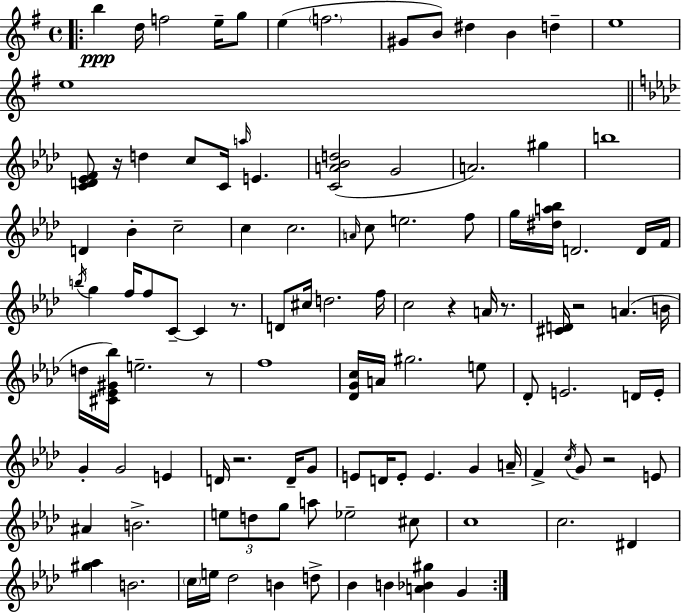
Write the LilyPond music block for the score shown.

{
  \clef treble
  \time 4/4
  \defaultTimeSignature
  \key g \major
  \repeat volta 2 { \bar ".|:" b''4\ppp d''16 f''2 e''16-- g''8 | e''4( \parenthesize f''2. | gis'8 b'8) dis''4 b'4 d''4-- | e''1 | \break e''1 | \bar "||" \break \key aes \major <c' d' ees' f'>8 r16 d''4 c''8 c'16 \grace { a''16 } e'4. | <c' a' bes' d''>2( g'2 | a'2.) gis''4 | b''1 | \break d'4 bes'4-. c''2-- | c''4 c''2. | \grace { a'16 } c''8 e''2. f''8 | g''16 <dis'' a'' bes''>16 d'2. d'16 f'16 | \break \acciaccatura { b''16 } g''4 f''16 f''8 c'8--~ c'4 r8. | d'8 cis''16 d''2. f''16 | c''2 r4 a'16 r8. | <cis' d'>16 r2 a'4.( b'16 | \break d''16 <cis' ees' gis' bes''>16) e''2.-- r8 | f''1 | <des' g' c''>16 a'16 gis''2. e''8 | des'8-. e'2. d'16 e'16-. | \break g'4-. g'2 e'4 | d'16 r2. d'16-- g'8 | e'8 d'16 e'8-. e'4. g'4 a'16-- | f'4-> \acciaccatura { c''16 } g'8 r2 e'8 | \break ais'4 b'2.-> | \tuplet 3/2 { e''8 d''8 g''8 } a''8 ees''2-- cis''8 | c''1 | c''2. dis'4 | \break <gis'' aes''>4 b'2. | \parenthesize c''16 e''16 des''2 b'4 d''8-> | bes'4 b'4 <a' bes' gis''>4 g'4 | }
}